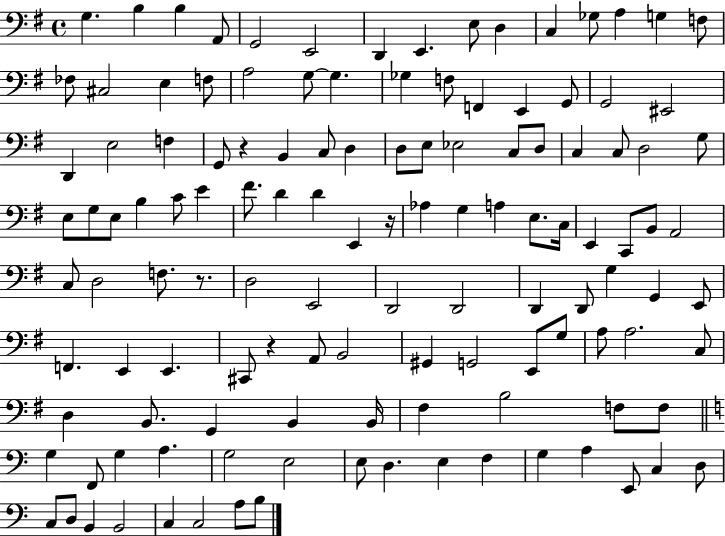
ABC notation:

X:1
T:
M:C
L:1/8
K:G clef=bass
G,3 B,2 B,2 A,, | G,,4 E,,4 | D,,2 E,,3 E, D,2 | C,2 _G, A,2 =G,2 =F, |
_F, ^C,4 E,2 =F, | A,4 G,- G,3 | _G,2 =F, =F,,2 E,,2 =G,, | G,,4 ^E,,4 |
D,,2 E,4 =F,2 | G,, z2 B,,2 C, D,2 | D, E, _E,4 C, D, | C,2 C, D,4 G, |
E, G, E, B,2 C E2 | F3/2 D2 D2 E,,2 z/2 | _A,2 G,2 =A,2 E,3/2 C,/2 | E,,2 C,, B,, A,,4 |
C, D,4 =F,3/2 z3/2 | D,4 E,,4 | D,,4 D,,4 | D,,2 D,, G,2 G,,2 E,, |
=F,,3 E,,2 E,,3 | ^C,, z2 A,, B,,4 | ^G,,2 =G,,4 E,, =G, | A, A,6 C, |
D,2 B,,3/2 G,,2 B,,2 B,,/2 | F,2 B,4 =F, =F, ||
K:C clef=bass
G,2 F,, G,2 A,3 | G,4 E,4 | E, D,3 E,2 F,2 | G,2 A,2 E,, C,2 D, |
C, D, B,,2 B,,4 | C,2 C,4 A, B, |]